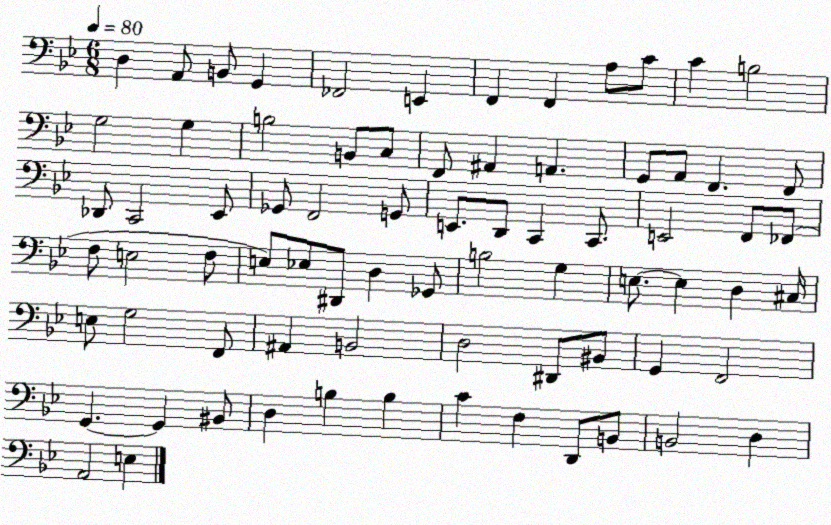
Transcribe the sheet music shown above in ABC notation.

X:1
T:
M:6/8
L:1/8
Q:1/4=80
K:Bb clef=bass
D,2 A,, =B,, G,,2 | _F,,4 =E,,2 | F,,2 F,,2 A, C | C2 =B,4 |
G,4 G,2 | =B,4 =B,, C, | F,, ^A,,2 =A,,3 | G,, A,, F,,3 F,, |
_D,, C,,4 E,, | _G,, F,,4 =G,, | =E,,3/2 D,, C,,2 C,,3/2 | =E,,4 F,, (_F,, |
F, =E,4 F, | =E,) _E, ^D,, =D,2 _G,, | =B,4 G,2 | =E,3/2- =E,2 D,2 ^C,/2 |
=E, G,4 F,, | ^A,,2 =B,,4 | D,4 ^D,, ^B,, | G,,2 F,,4 |
G,,3- G,,2 ^B,, | D,2 =B,2 =B,2 | C2 F,2 D,, =B,, | =B,,4 D,2 |
A,,4 =E,2 |]